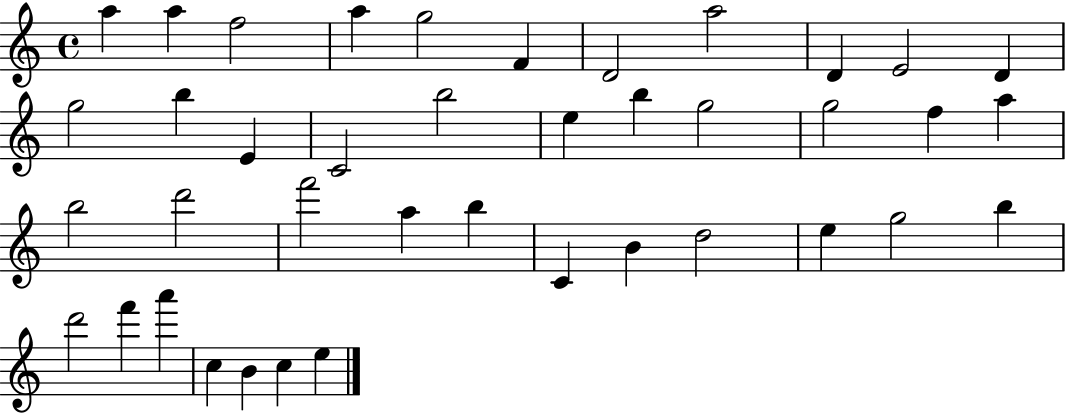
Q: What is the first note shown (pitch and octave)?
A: A5